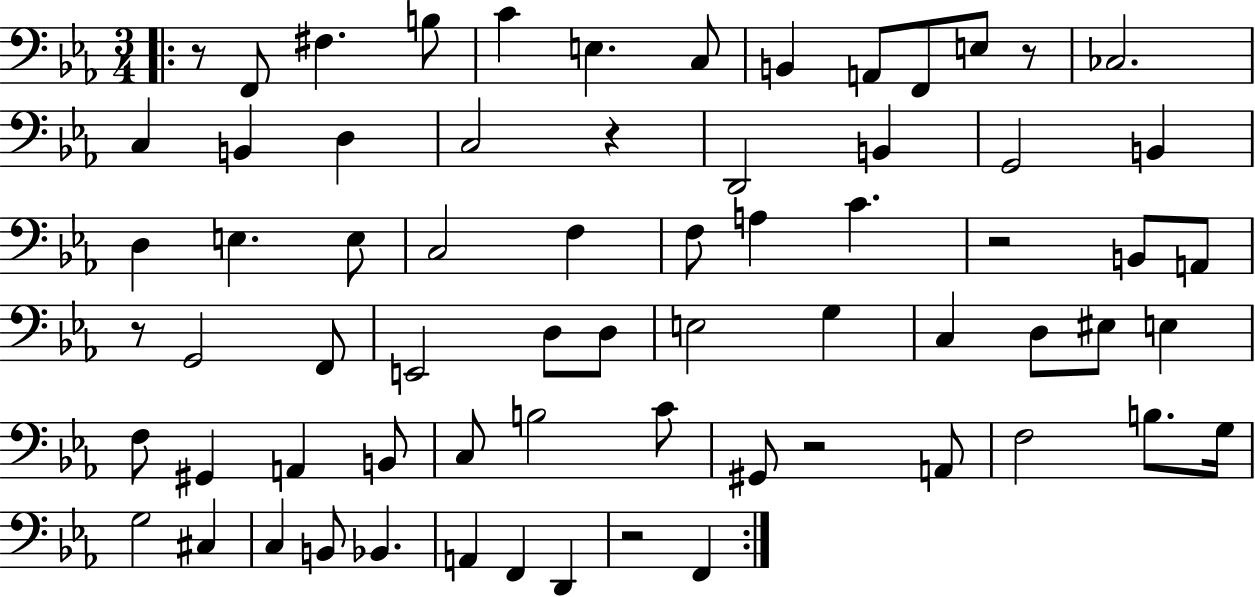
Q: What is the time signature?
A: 3/4